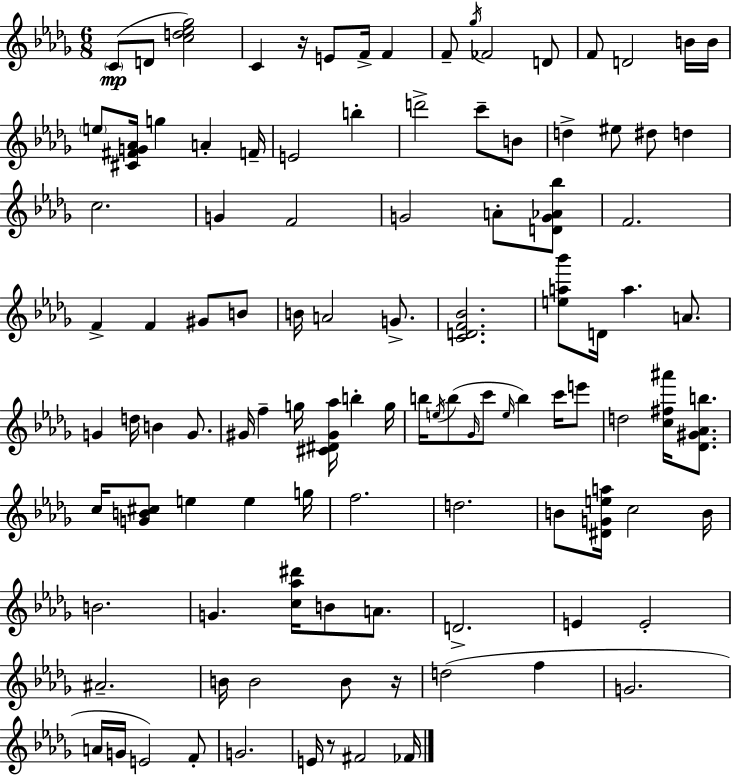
C4/e D4/e [C5,D5,Eb5,Gb5]/h C4/q R/s E4/e F4/s F4/q F4/e {Gb5/s} Fb4/h D4/e F4/e D4/h B4/s B4/s E5/e [C#4,F#4,G4,Ab4]/s G5/q A4/q F4/s E4/h B5/q D6/h C6/e B4/e D5/q E#5/e D#5/e D5/q C5/h. G4/q F4/h G4/h A4/e [D4,G4,Ab4,Bb5]/e F4/h. F4/q F4/q G#4/e B4/e B4/s A4/h G4/e. [C4,D4,F4,Bb4]/h. [E5,A5,Bb6]/e D4/s A5/q. A4/e. G4/q D5/s B4/q G4/e. G#4/s F5/q G5/s [C#4,D#4,G#4,Ab5]/s B5/q G5/s B5/s {E5/s} B5/e {Gb4/s} C6/e {E5/s} B5/q C6/s E6/e D5/h [C5,F#5,A#6]/s [Db4,G#4,Ab4,B5]/e. C5/s [G4,B4,C#5]/e E5/q E5/q G5/s F5/h. D5/h. B4/e [D#4,G4,E5,A5]/s C5/h B4/s B4/h. G4/q. [C5,Ab5,D#6]/s B4/e A4/e. D4/h. E4/q E4/h A#4/h. B4/s B4/h B4/e R/s D5/h F5/q G4/h. A4/s G4/s E4/h F4/e G4/h. E4/s R/e F#4/h Fb4/s